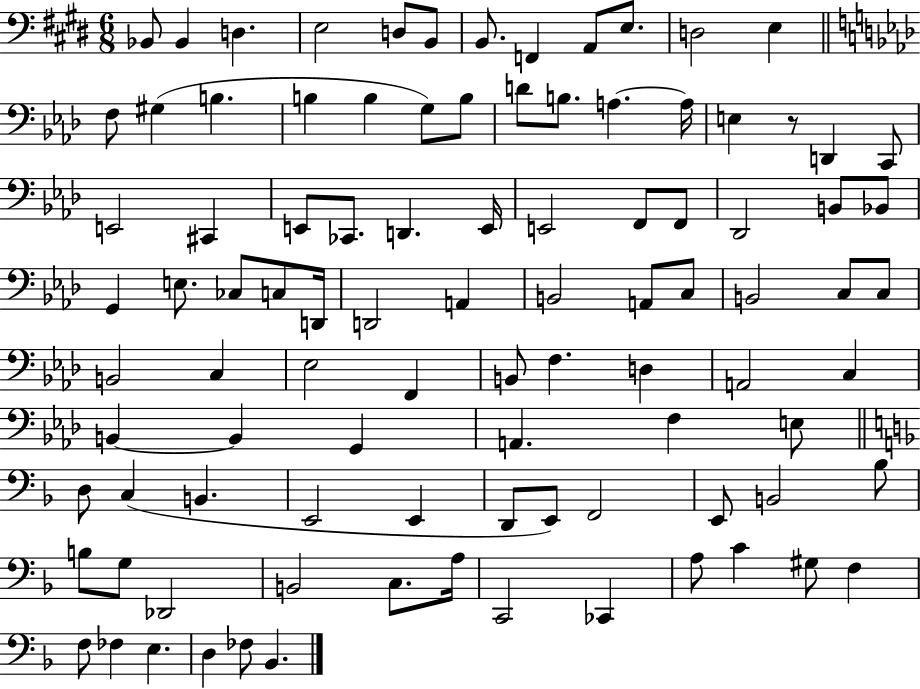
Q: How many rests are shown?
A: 1